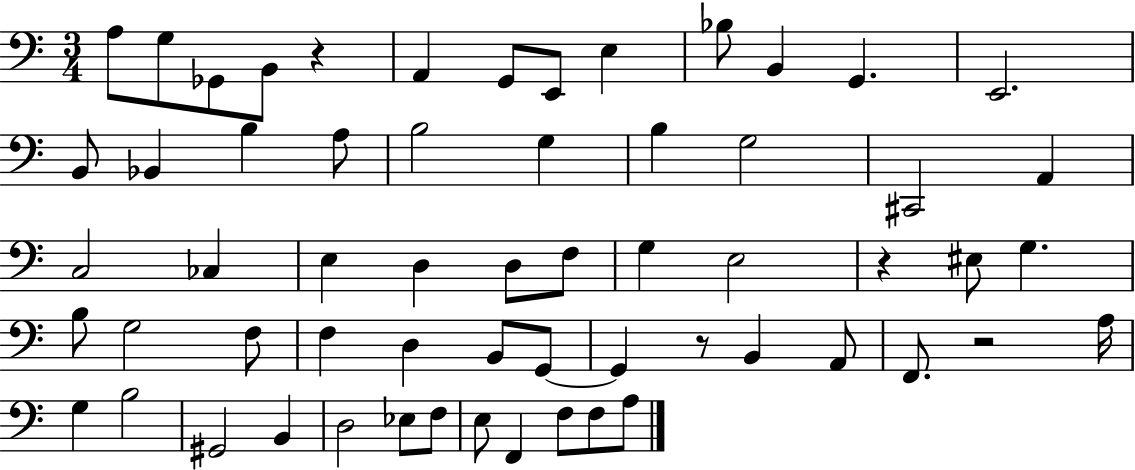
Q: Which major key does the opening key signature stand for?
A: C major